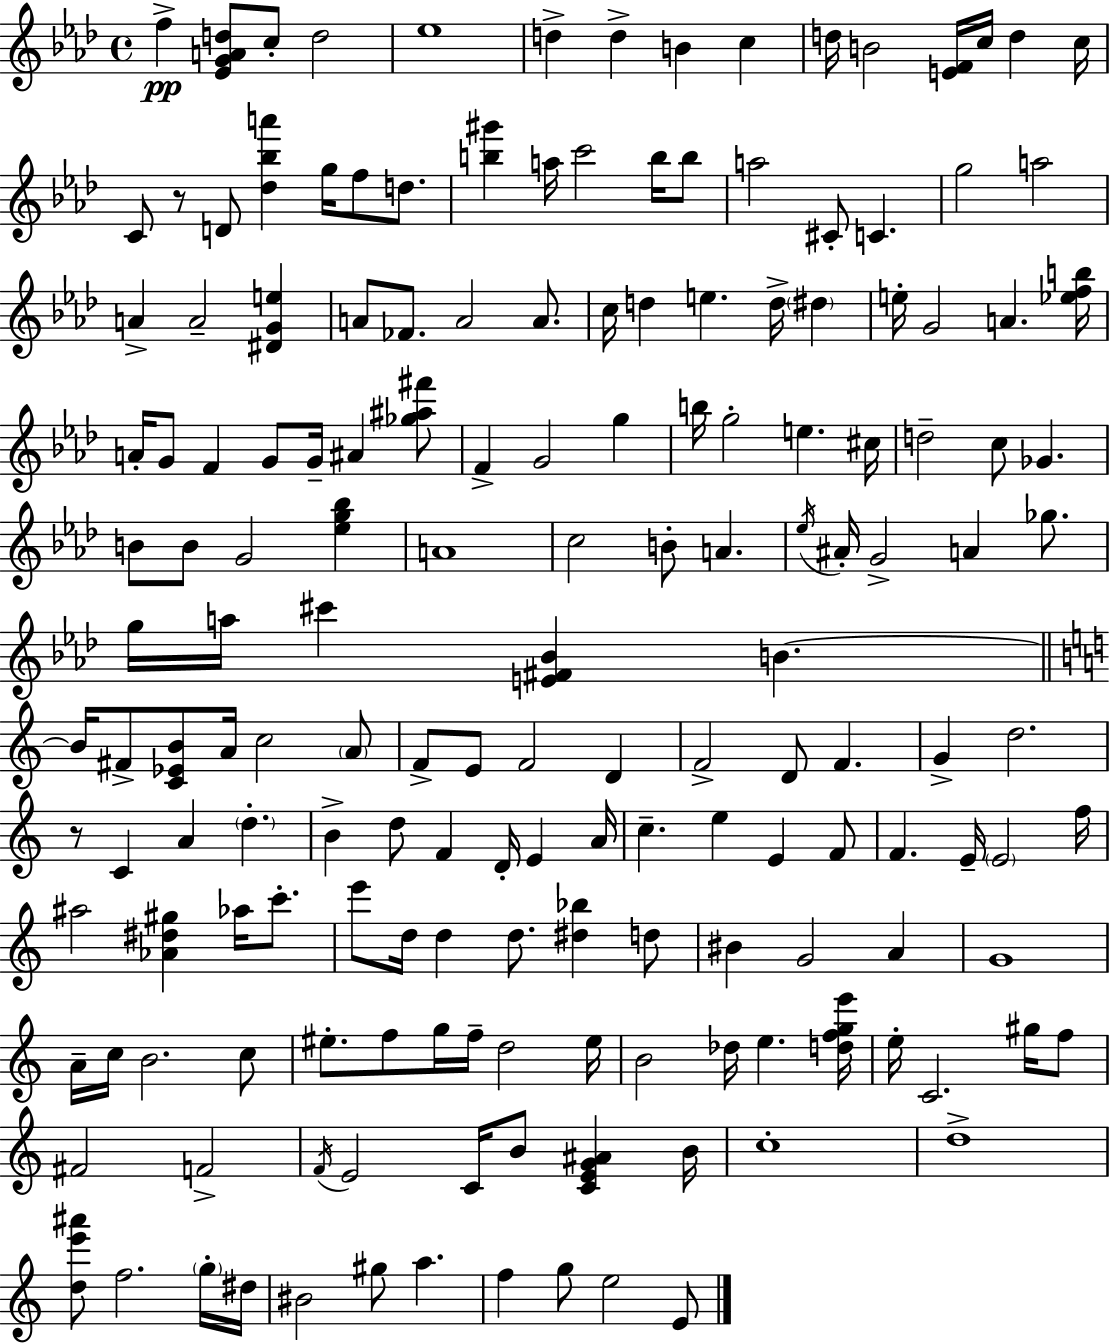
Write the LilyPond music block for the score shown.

{
  \clef treble
  \time 4/4
  \defaultTimeSignature
  \key aes \major
  f''4->\pp <ees' g' a' d''>8 c''8-. d''2 | ees''1 | d''4-> d''4-> b'4 c''4 | d''16 b'2 <e' f'>16 c''16 d''4 c''16 | \break c'8 r8 d'8 <des'' bes'' a'''>4 g''16 f''8 d''8. | <b'' gis'''>4 a''16 c'''2 b''16 b''8 | a''2 cis'8-. c'4. | g''2 a''2 | \break a'4-> a'2-- <dis' g' e''>4 | a'8 fes'8. a'2 a'8. | c''16 d''4 e''4. d''16-> \parenthesize dis''4 | e''16-. g'2 a'4. <ees'' f'' b''>16 | \break a'16-. g'8 f'4 g'8 g'16-- ais'4 <ges'' ais'' fis'''>8 | f'4-> g'2 g''4 | b''16 g''2-. e''4. cis''16 | d''2-- c''8 ges'4. | \break b'8 b'8 g'2 <ees'' g'' bes''>4 | a'1 | c''2 b'8-. a'4. | \acciaccatura { ees''16 } ais'16-. g'2-> a'4 ges''8. | \break g''16 a''16 cis'''4 <e' fis' bes'>4 b'4.~ | \bar "||" \break \key c \major b'16 fis'8-> <c' ees' b'>8 a'16 c''2 \parenthesize a'8 | f'8-> e'8 f'2 d'4 | f'2-> d'8 f'4. | g'4-> d''2. | \break r8 c'4 a'4 \parenthesize d''4.-. | b'4-> d''8 f'4 d'16-. e'4 a'16 | c''4.-- e''4 e'4 f'8 | f'4. e'16-- \parenthesize e'2 f''16 | \break ais''2 <aes' dis'' gis''>4 aes''16 c'''8.-. | e'''8 d''16 d''4 d''8. <dis'' bes''>4 d''8 | bis'4 g'2 a'4 | g'1 | \break a'16-- c''16 b'2. c''8 | eis''8.-. f''8 g''16 f''16-- d''2 eis''16 | b'2 des''16 e''4. <d'' f'' g'' e'''>16 | e''16-. c'2. gis''16 f''8 | \break fis'2 f'2-> | \acciaccatura { f'16 } e'2 c'16 b'8 <c' e' g' ais'>4 b'16 | c''1-. | d''1-> | \break <d'' e''' ais'''>8 f''2. \parenthesize g''16-. dis''16 | bis'2 gis''8 a''4. | f''4 g''8 e''2 e'8 | \bar "|."
}